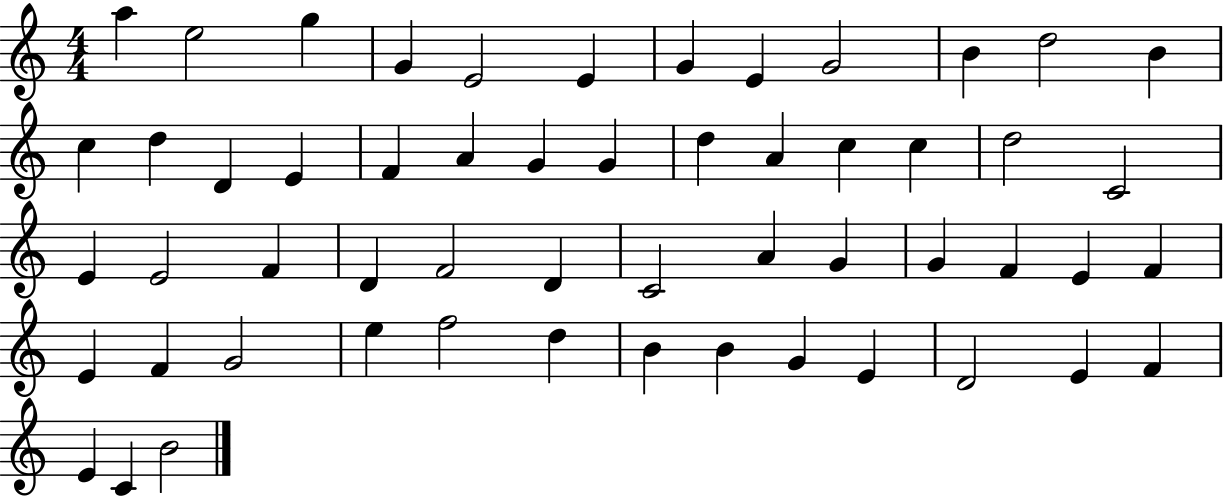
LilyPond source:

{
  \clef treble
  \numericTimeSignature
  \time 4/4
  \key c \major
  a''4 e''2 g''4 | g'4 e'2 e'4 | g'4 e'4 g'2 | b'4 d''2 b'4 | \break c''4 d''4 d'4 e'4 | f'4 a'4 g'4 g'4 | d''4 a'4 c''4 c''4 | d''2 c'2 | \break e'4 e'2 f'4 | d'4 f'2 d'4 | c'2 a'4 g'4 | g'4 f'4 e'4 f'4 | \break e'4 f'4 g'2 | e''4 f''2 d''4 | b'4 b'4 g'4 e'4 | d'2 e'4 f'4 | \break e'4 c'4 b'2 | \bar "|."
}